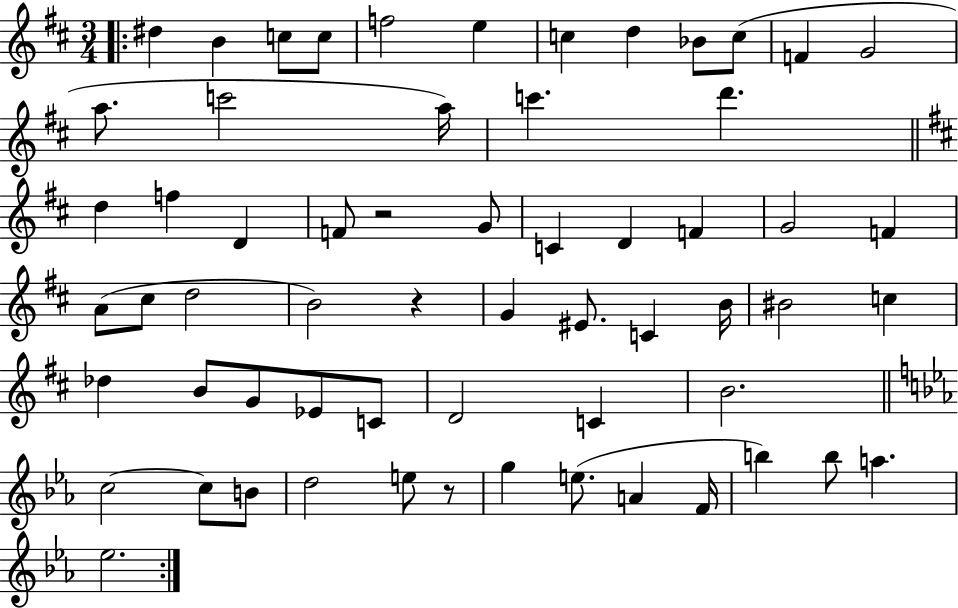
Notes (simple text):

D#5/q B4/q C5/e C5/e F5/h E5/q C5/q D5/q Bb4/e C5/e F4/q G4/h A5/e. C6/h A5/s C6/q. D6/q. D5/q F5/q D4/q F4/e R/h G4/e C4/q D4/q F4/q G4/h F4/q A4/e C#5/e D5/h B4/h R/q G4/q E#4/e. C4/q B4/s B#4/h C5/q Db5/q B4/e G4/e Eb4/e C4/e D4/h C4/q B4/h. C5/h C5/e B4/e D5/h E5/e R/e G5/q E5/e. A4/q F4/s B5/q B5/e A5/q. Eb5/h.